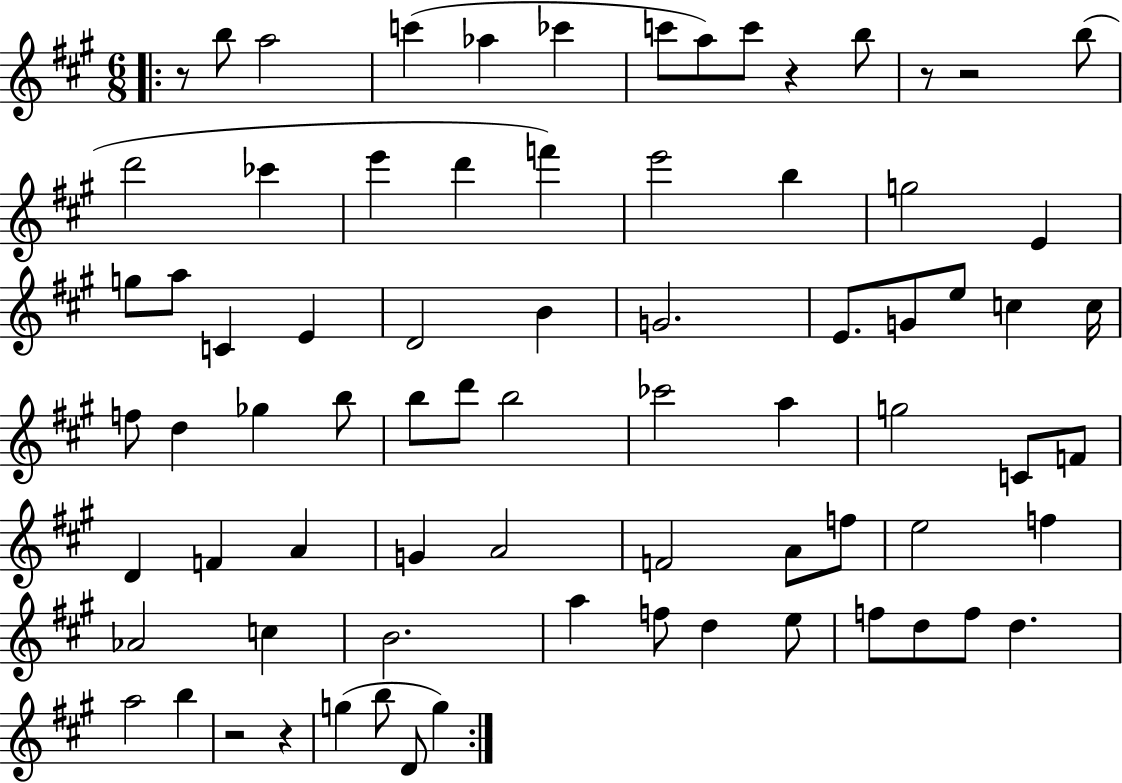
R/e B5/e A5/h C6/q Ab5/q Cb6/q C6/e A5/e C6/e R/q B5/e R/e R/h B5/e D6/h Cb6/q E6/q D6/q F6/q E6/h B5/q G5/h E4/q G5/e A5/e C4/q E4/q D4/h B4/q G4/h. E4/e. G4/e E5/e C5/q C5/s F5/e D5/q Gb5/q B5/e B5/e D6/e B5/h Cb6/h A5/q G5/h C4/e F4/e D4/q F4/q A4/q G4/q A4/h F4/h A4/e F5/e E5/h F5/q Ab4/h C5/q B4/h. A5/q F5/e D5/q E5/e F5/e D5/e F5/e D5/q. A5/h B5/q R/h R/q G5/q B5/e D4/e G5/q